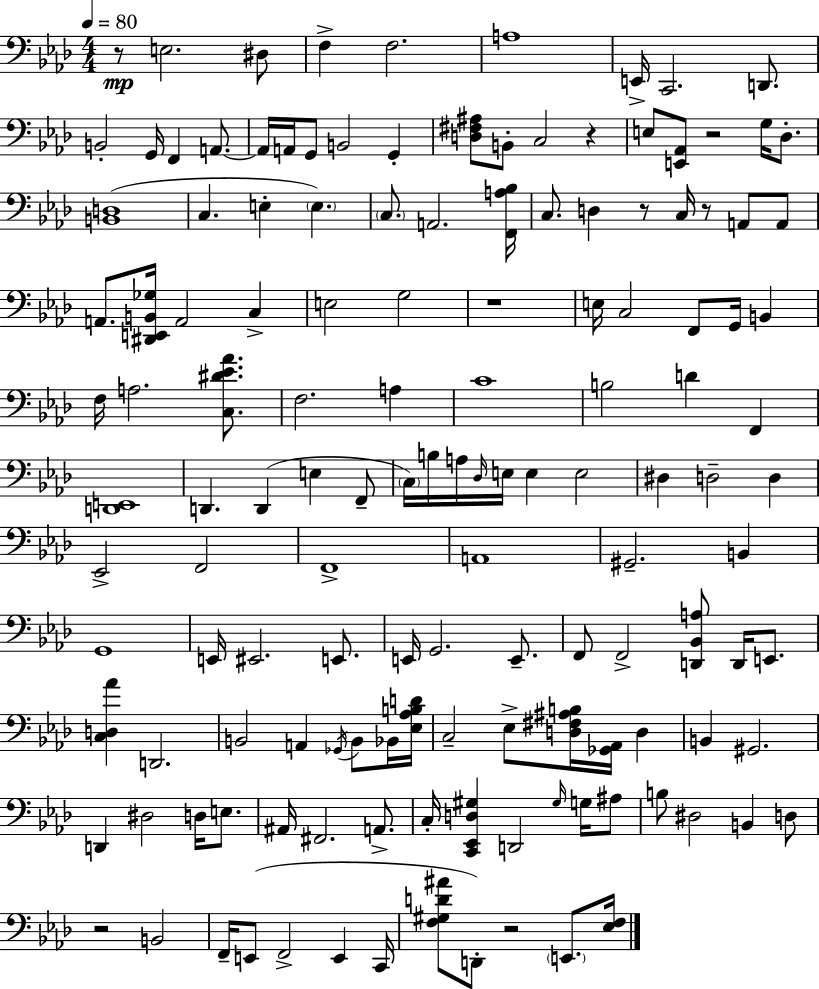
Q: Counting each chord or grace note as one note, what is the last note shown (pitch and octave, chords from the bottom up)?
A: [Eb3,F3]